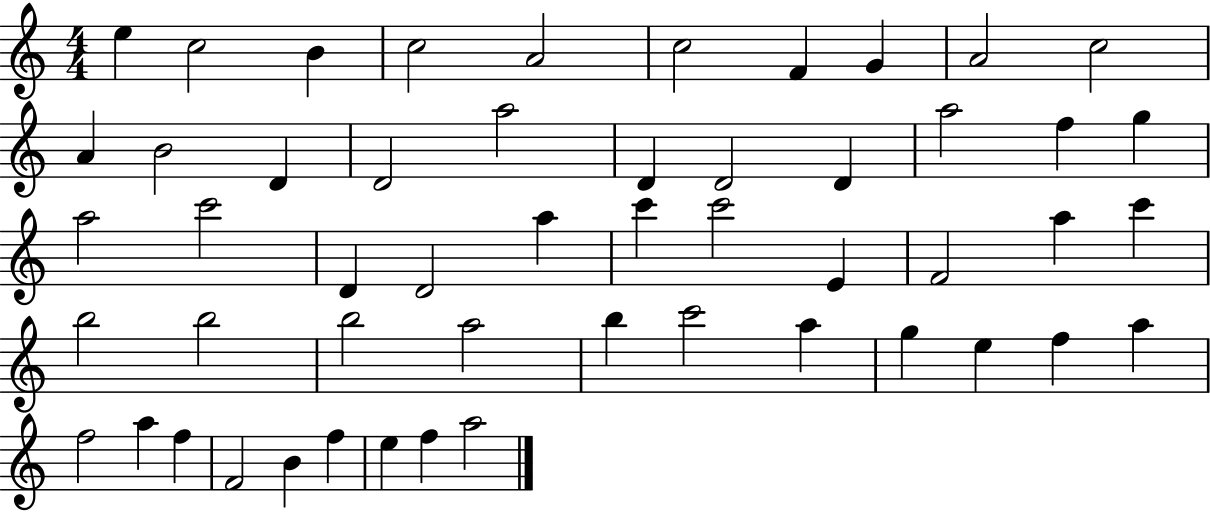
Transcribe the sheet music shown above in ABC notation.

X:1
T:
M:4/4
L:1/8
K:C
e2 c4 B2 | c4 A4 | c4 F2 G2 | A4 c4 |
A2 B4 D2 | D4 a4 | D2 D4 D2 | a4 f2 g2 |
a4 c'4 | D2 D4 a2 | c'2 c'4 E2 | F4 a2 c'2 |
b4 b4 | b4 a4 | b2 c'4 a2 | g2 e2 f2 a2 |
f4 a2 f2 | F4 B2 f2 | e2 f2 a4 |]